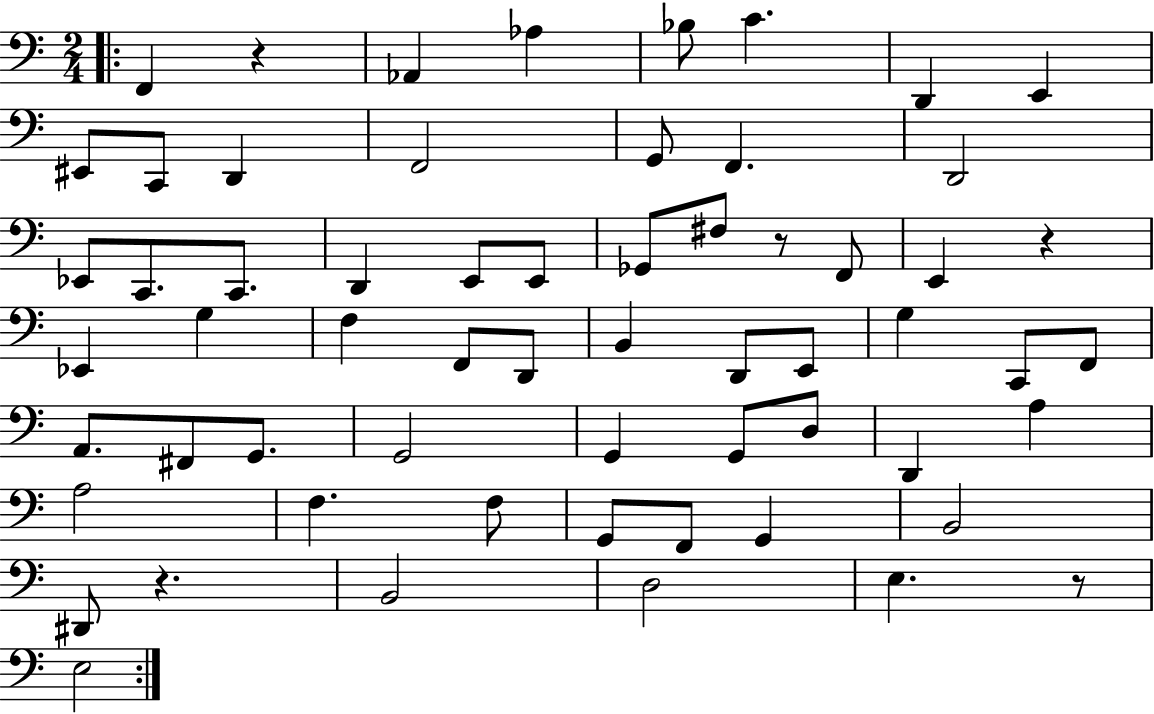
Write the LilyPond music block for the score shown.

{
  \clef bass
  \numericTimeSignature
  \time 2/4
  \key c \major
  \repeat volta 2 { \bar ".|:" f,4 r4 | aes,4 aes4 | bes8 c'4. | d,4 e,4 | \break eis,8 c,8 d,4 | f,2 | g,8 f,4. | d,2 | \break ees,8 c,8. c,8. | d,4 e,8 e,8 | ges,8 fis8 r8 f,8 | e,4 r4 | \break ees,4 g4 | f4 f,8 d,8 | b,4 d,8 e,8 | g4 c,8 f,8 | \break a,8. fis,8 g,8. | g,2 | g,4 g,8 d8 | d,4 a4 | \break a2 | f4. f8 | g,8 f,8 g,4 | b,2 | \break dis,8 r4. | b,2 | d2 | e4. r8 | \break e2 | }
}